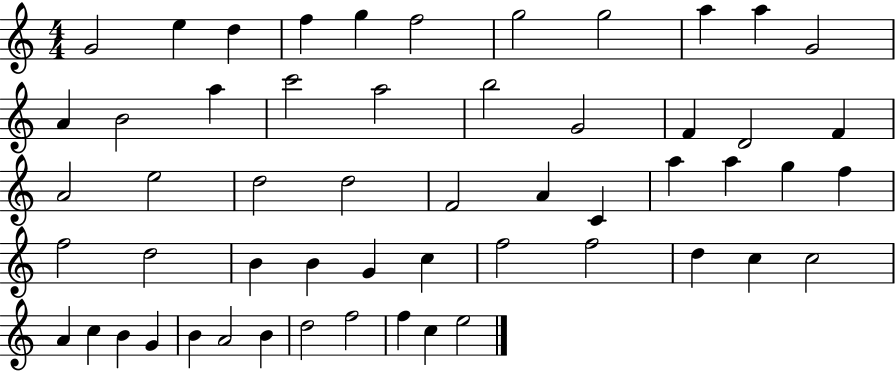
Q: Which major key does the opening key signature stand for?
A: C major